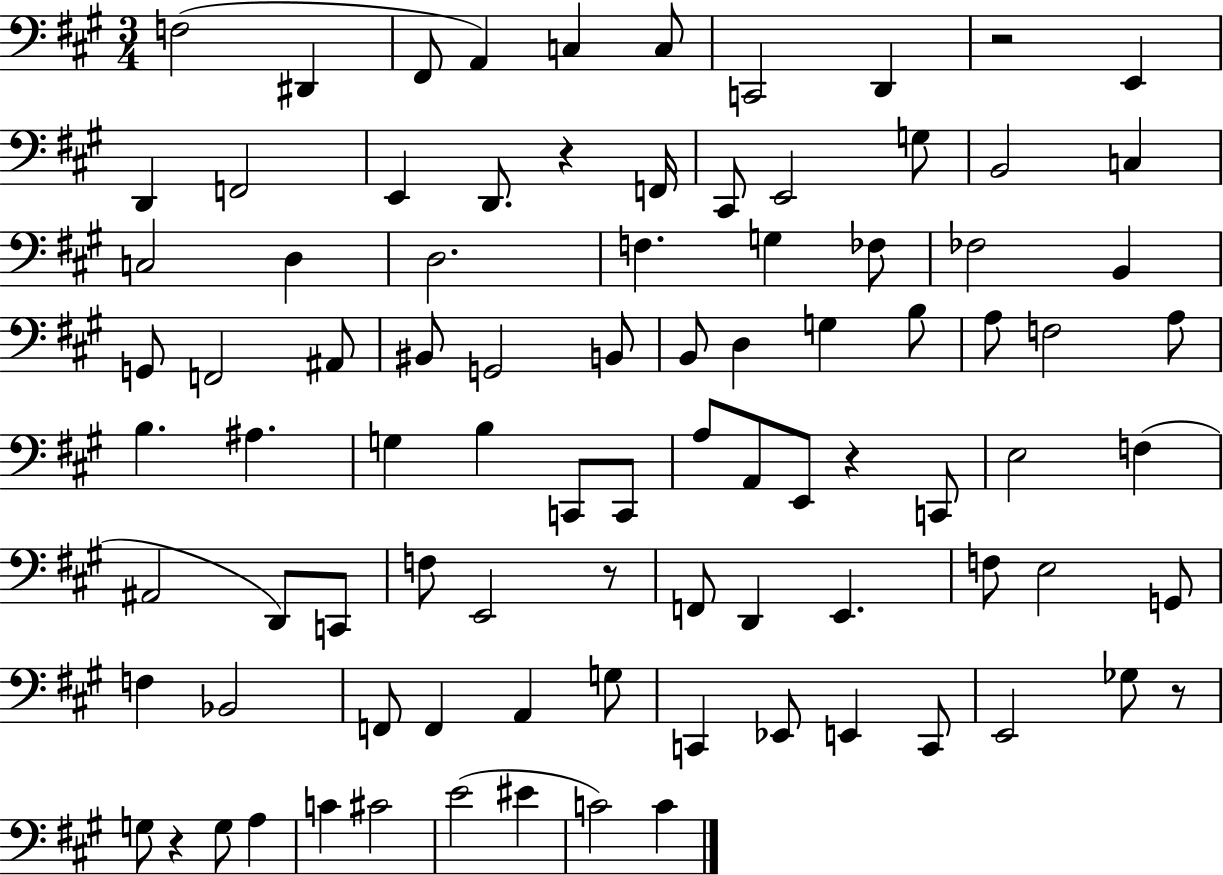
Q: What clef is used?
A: bass